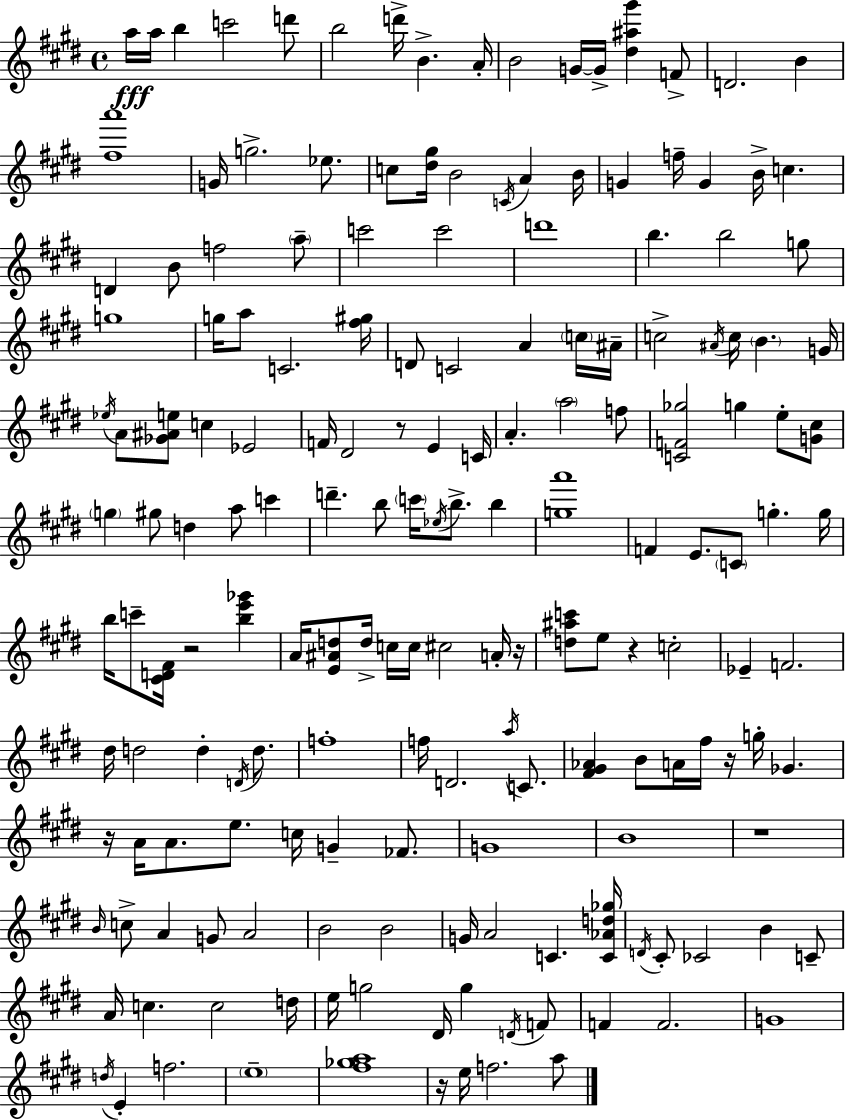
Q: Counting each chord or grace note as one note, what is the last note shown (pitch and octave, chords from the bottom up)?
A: A5